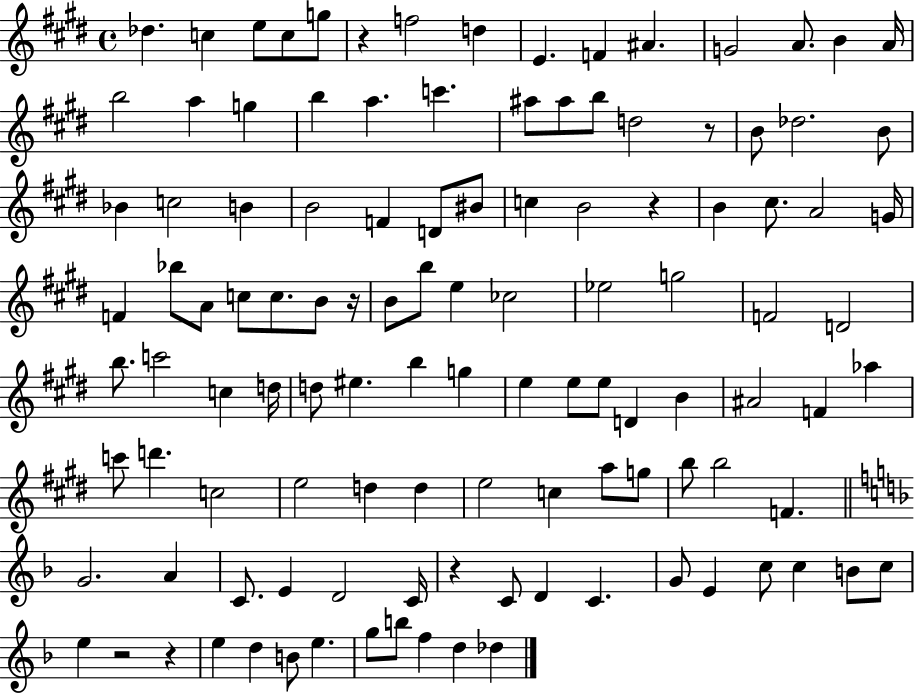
Db5/q. C5/q E5/e C5/e G5/e R/q F5/h D5/q E4/q. F4/q A#4/q. G4/h A4/e. B4/q A4/s B5/h A5/q G5/q B5/q A5/q. C6/q. A#5/e A#5/e B5/e D5/h R/e B4/e Db5/h. B4/e Bb4/q C5/h B4/q B4/h F4/q D4/e B#4/e C5/q B4/h R/q B4/q C#5/e. A4/h G4/s F4/q Bb5/e A4/e C5/e C5/e. B4/e R/s B4/e B5/e E5/q Cb5/h Eb5/h G5/h F4/h D4/h B5/e. C6/h C5/q D5/s D5/e E#5/q. B5/q G5/q E5/q E5/e E5/e D4/q B4/q A#4/h F4/q Ab5/q C6/e D6/q. C5/h E5/h D5/q D5/q E5/h C5/q A5/e G5/e B5/e B5/h F4/q. G4/h. A4/q C4/e. E4/q D4/h C4/s R/q C4/e D4/q C4/q. G4/e E4/q C5/e C5/q B4/e C5/e E5/q R/h R/q E5/q D5/q B4/e E5/q. G5/e B5/e F5/q D5/q Db5/q